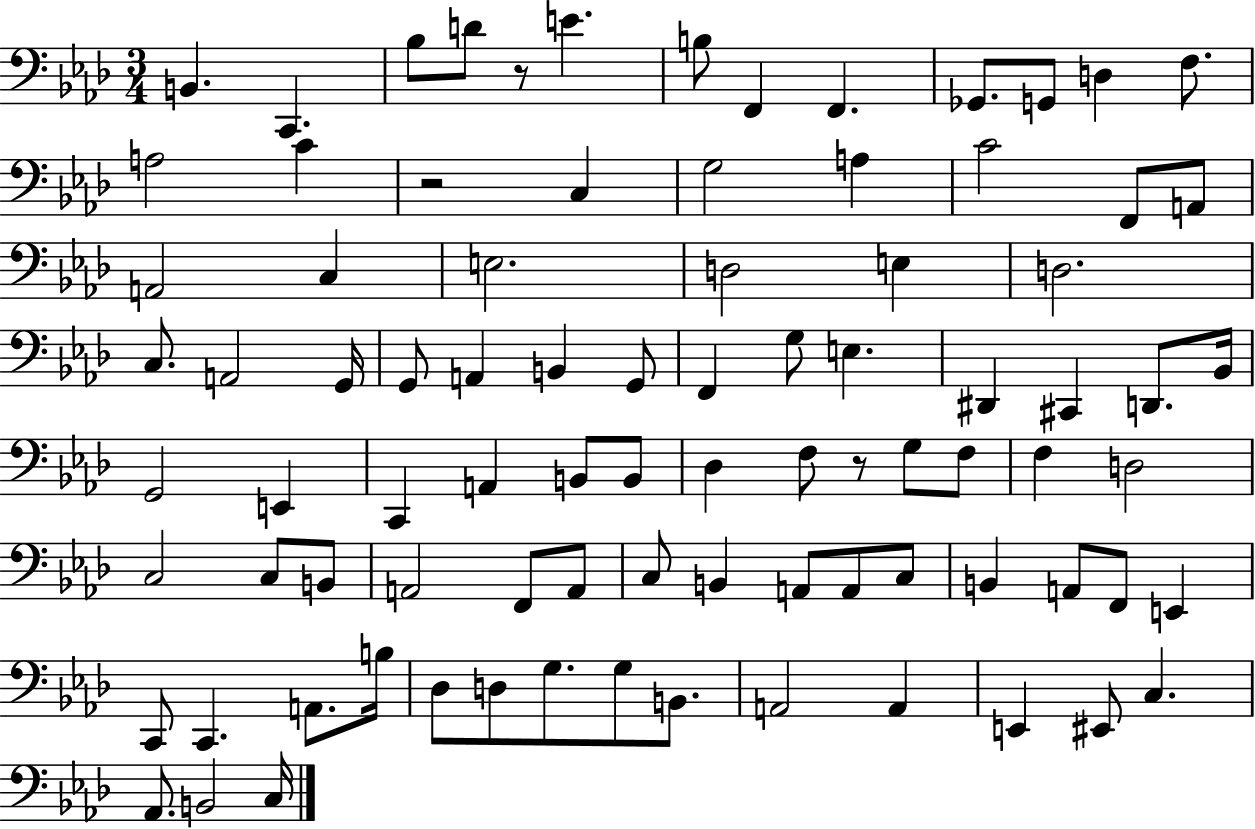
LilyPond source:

{
  \clef bass
  \numericTimeSignature
  \time 3/4
  \key aes \major
  b,4. c,4. | bes8 d'8 r8 e'4. | b8 f,4 f,4. | ges,8. g,8 d4 f8. | \break a2 c'4 | r2 c4 | g2 a4 | c'2 f,8 a,8 | \break a,2 c4 | e2. | d2 e4 | d2. | \break c8. a,2 g,16 | g,8 a,4 b,4 g,8 | f,4 g8 e4. | dis,4 cis,4 d,8. bes,16 | \break g,2 e,4 | c,4 a,4 b,8 b,8 | des4 f8 r8 g8 f8 | f4 d2 | \break c2 c8 b,8 | a,2 f,8 a,8 | c8 b,4 a,8 a,8 c8 | b,4 a,8 f,8 e,4 | \break c,8 c,4. a,8. b16 | des8 d8 g8. g8 b,8. | a,2 a,4 | e,4 eis,8 c4. | \break aes,8. b,2 c16 | \bar "|."
}